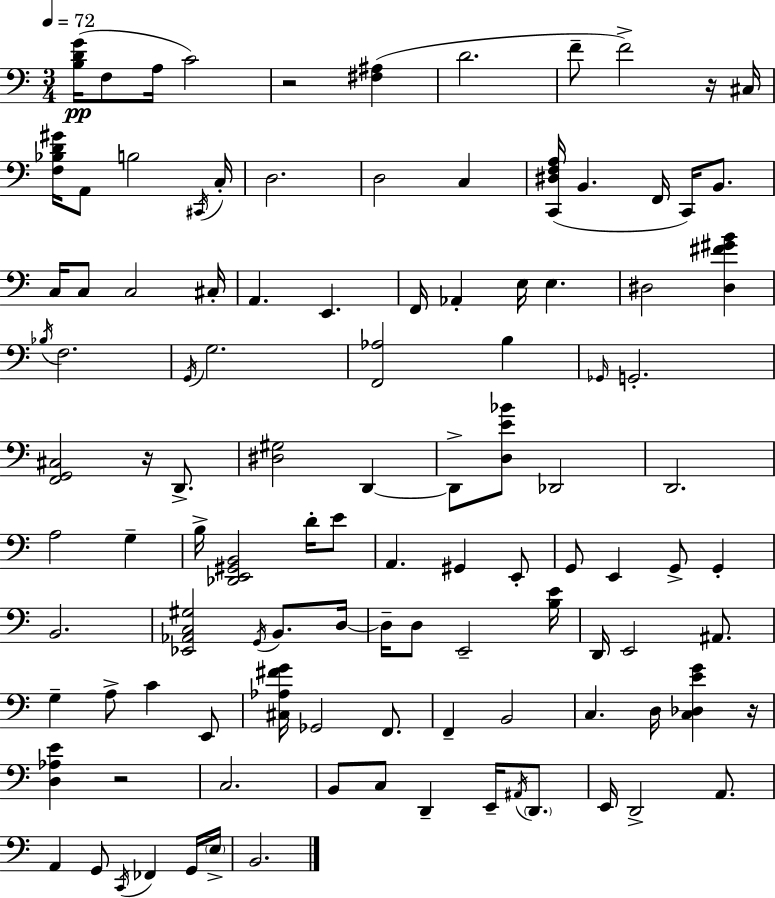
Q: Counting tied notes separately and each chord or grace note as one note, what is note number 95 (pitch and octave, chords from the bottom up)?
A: D2